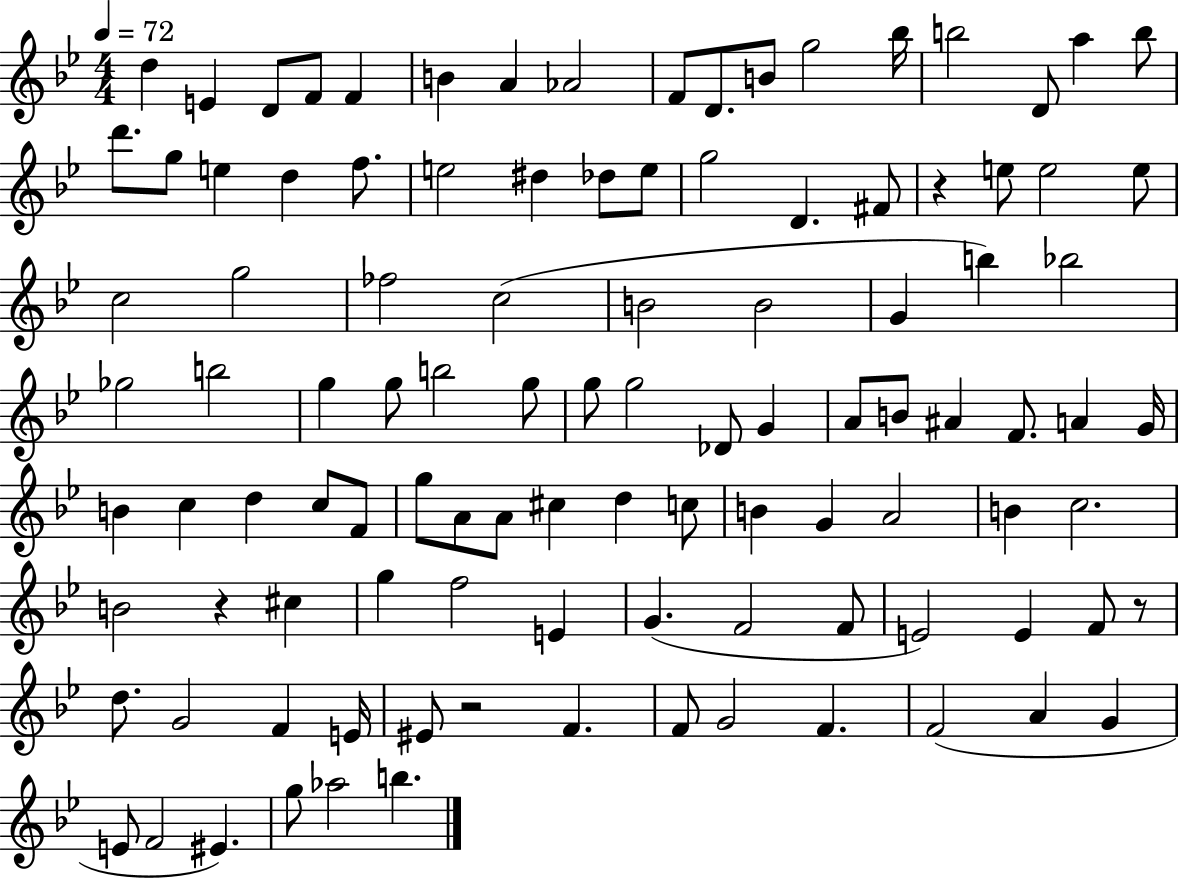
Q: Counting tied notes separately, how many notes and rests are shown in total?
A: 106